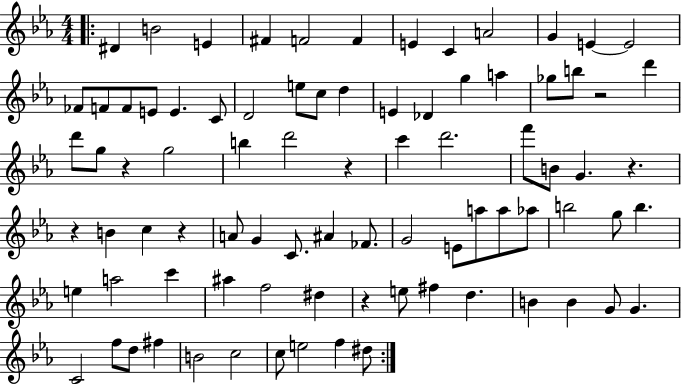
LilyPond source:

{
  \clef treble
  \numericTimeSignature
  \time 4/4
  \key ees \major
  \repeat volta 2 { \bar ".|:" dis'4 b'2 e'4 | fis'4 f'2 f'4 | e'4 c'4 a'2 | g'4 e'4~ e'2 | \break fes'8 f'8 f'8 e'8 e'4. c'8 | d'2 e''8 c''8 d''4 | e'4 des'4 g''4 a''4 | ges''8 b''8 r2 d'''4 | \break d'''8 g''8 r4 g''2 | b''4 d'''2 r4 | c'''4 d'''2. | f'''8 b'8 g'4. r4. | \break r4 b'4 c''4 r4 | a'8 g'4 c'8. ais'4 fes'8. | g'2 e'8 a''8 a''8 aes''8 | b''2 g''8 b''4. | \break e''4 a''2 c'''4 | ais''4 f''2 dis''4 | r4 e''8 fis''4 d''4. | b'4 b'4 g'8 g'4. | \break c'2 f''8 d''8 fis''4 | b'2 c''2 | c''8 e''2 f''4 dis''8 | }
}